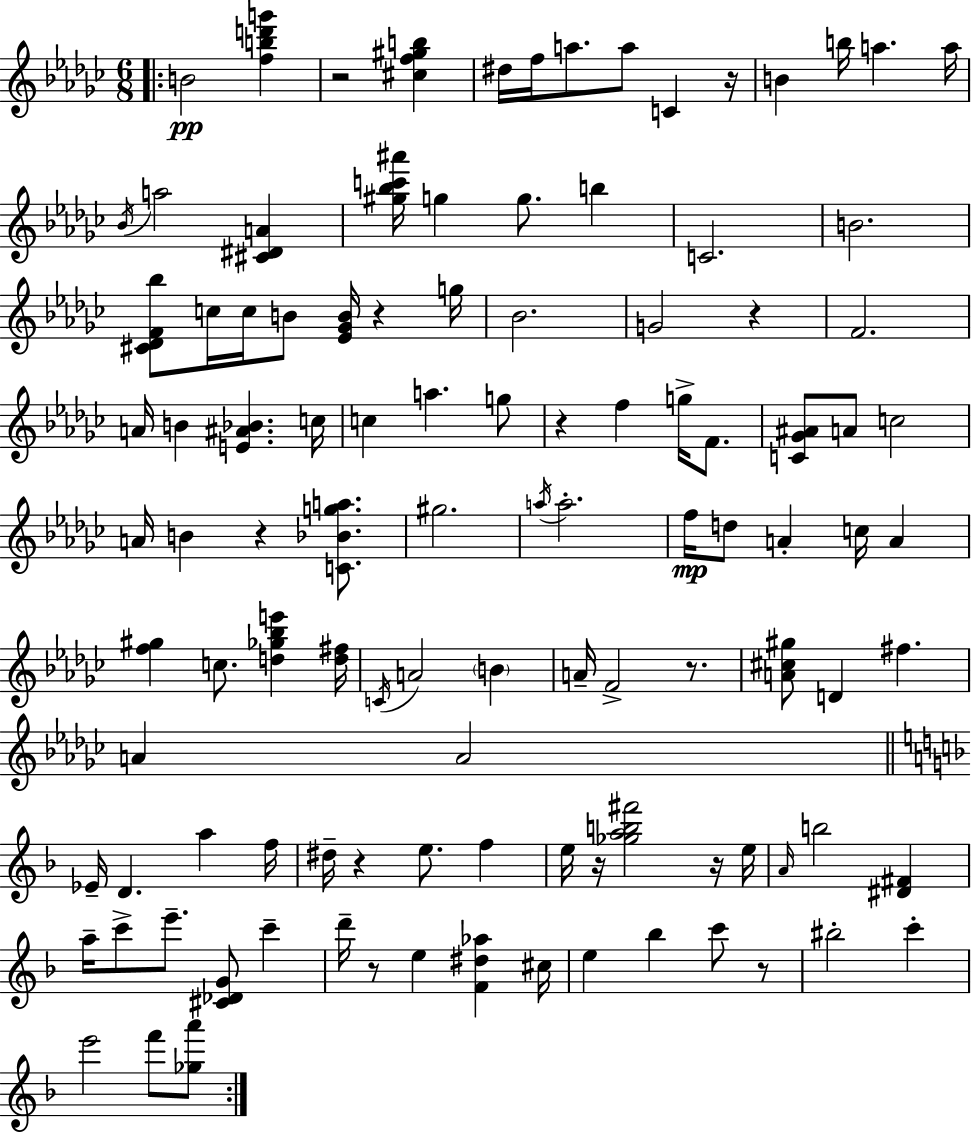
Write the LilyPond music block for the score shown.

{
  \clef treble
  \numericTimeSignature
  \time 6/8
  \key ees \minor
  \repeat volta 2 { \bar ".|:" b'2\pp <f'' b'' d''' g'''>4 | r2 <cis'' f'' gis'' b''>4 | dis''16 f''16 a''8. a''8 c'4 r16 | b'4 b''16 a''4. a''16 | \break \acciaccatura { bes'16 } a''2 <cis' dis' a'>4 | <gis'' bes'' c''' ais'''>16 g''4 g''8. b''4 | c'2. | b'2. | \break <cis' des' f' bes''>8 c''16 c''16 b'8 <ees' ges' b'>16 r4 g''16 | bes'2. | g'2 r4 | f'2. | \break a'16 b'4 <e' ais' bes'>4. c''16 | c''4 a''4. g''8 | r4 f''4 g''16-> f'8. | <c' ges' ais'>8 a'8 c''2 | \break a'16 b'4 r4 <c' bes' g'' a''>8. | gis''2. | \acciaccatura { a''16 } a''2.-. | f''16\mp d''8 a'4-. c''16 a'4 | \break <f'' gis''>4 c''8. <d'' ges'' bes'' e'''>4 <d'' fis''>16 | \acciaccatura { c'16 } a'2 \parenthesize b'4 | a'16-- f'2-> r8. | <a' cis'' gis''>8 d'4 fis''4. | \break a'4 a'2 | \bar "||" \break \key f \major ees'16-- d'4. a''4 f''16 | dis''16-- r4 e''8. f''4 | e''16 r16 <ges'' a'' b'' fis'''>2 r16 e''16 | \grace { a'16 } b''2 <dis' fis'>4 | \break a''16-- c'''8-> e'''8.-- <cis' des' g'>8 c'''4-- | d'''16-- r8 e''4 <f' dis'' aes''>4 cis''16 | e''4 bes''4 c'''8 r8 | bis''2-. c'''4-. | \break e'''2 f'''8 <ges'' a'''>8 | }
}